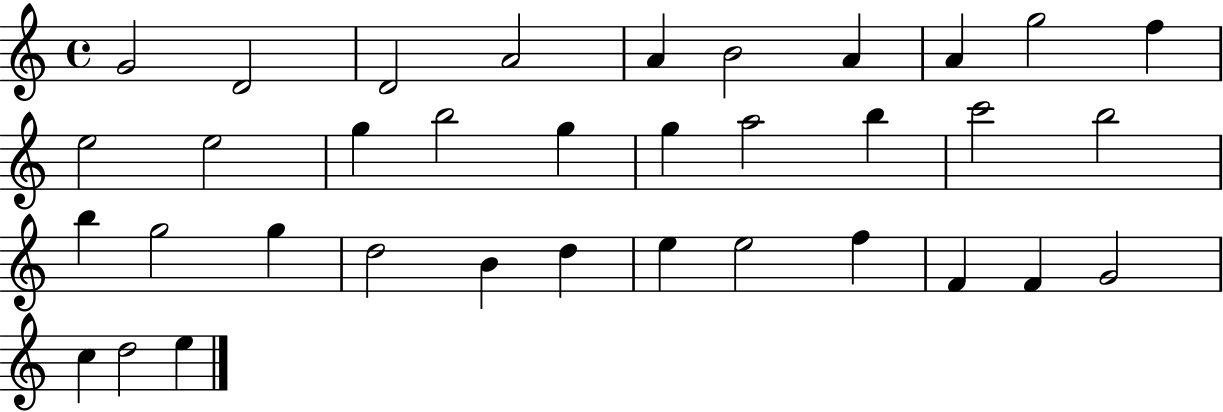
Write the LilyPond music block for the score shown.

{
  \clef treble
  \time 4/4
  \defaultTimeSignature
  \key c \major
  g'2 d'2 | d'2 a'2 | a'4 b'2 a'4 | a'4 g''2 f''4 | \break e''2 e''2 | g''4 b''2 g''4 | g''4 a''2 b''4 | c'''2 b''2 | \break b''4 g''2 g''4 | d''2 b'4 d''4 | e''4 e''2 f''4 | f'4 f'4 g'2 | \break c''4 d''2 e''4 | \bar "|."
}